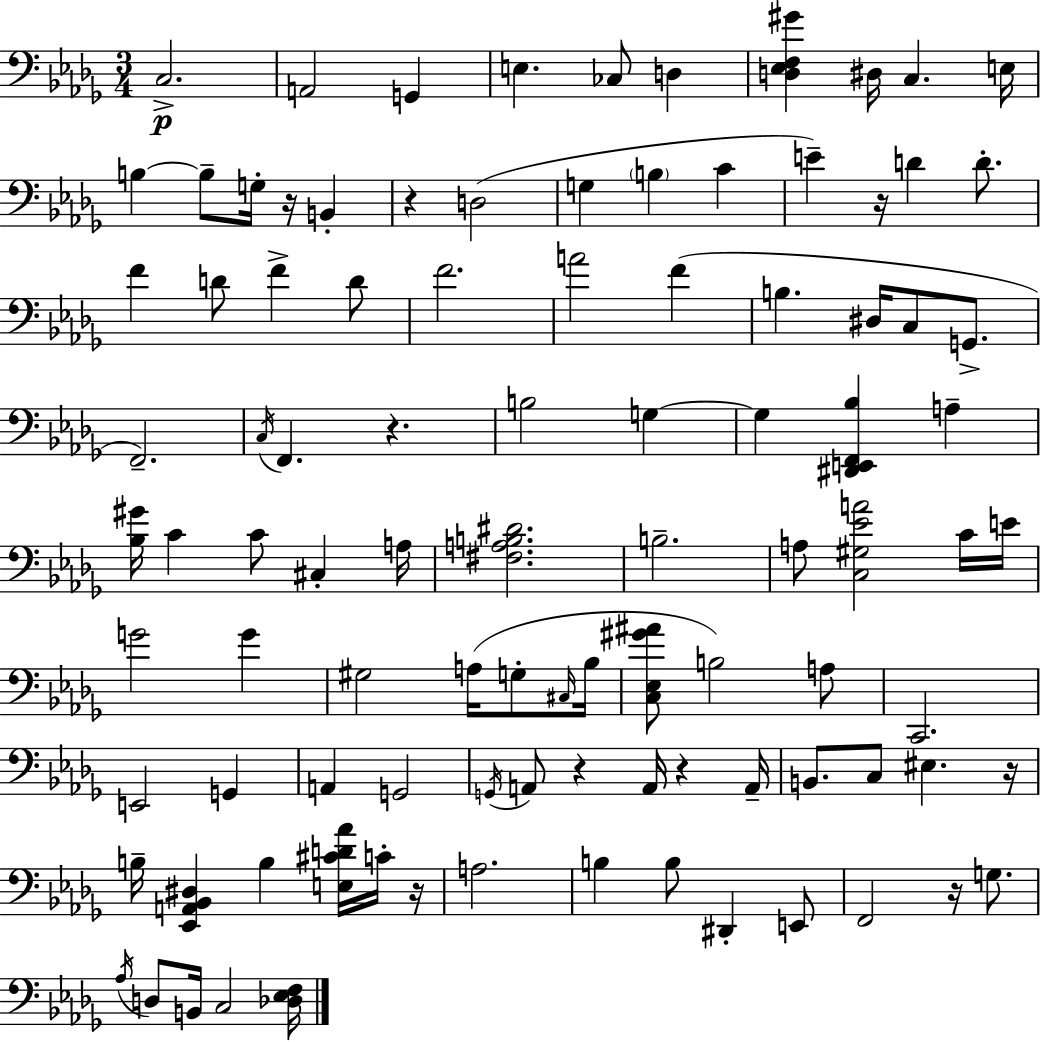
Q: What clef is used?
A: bass